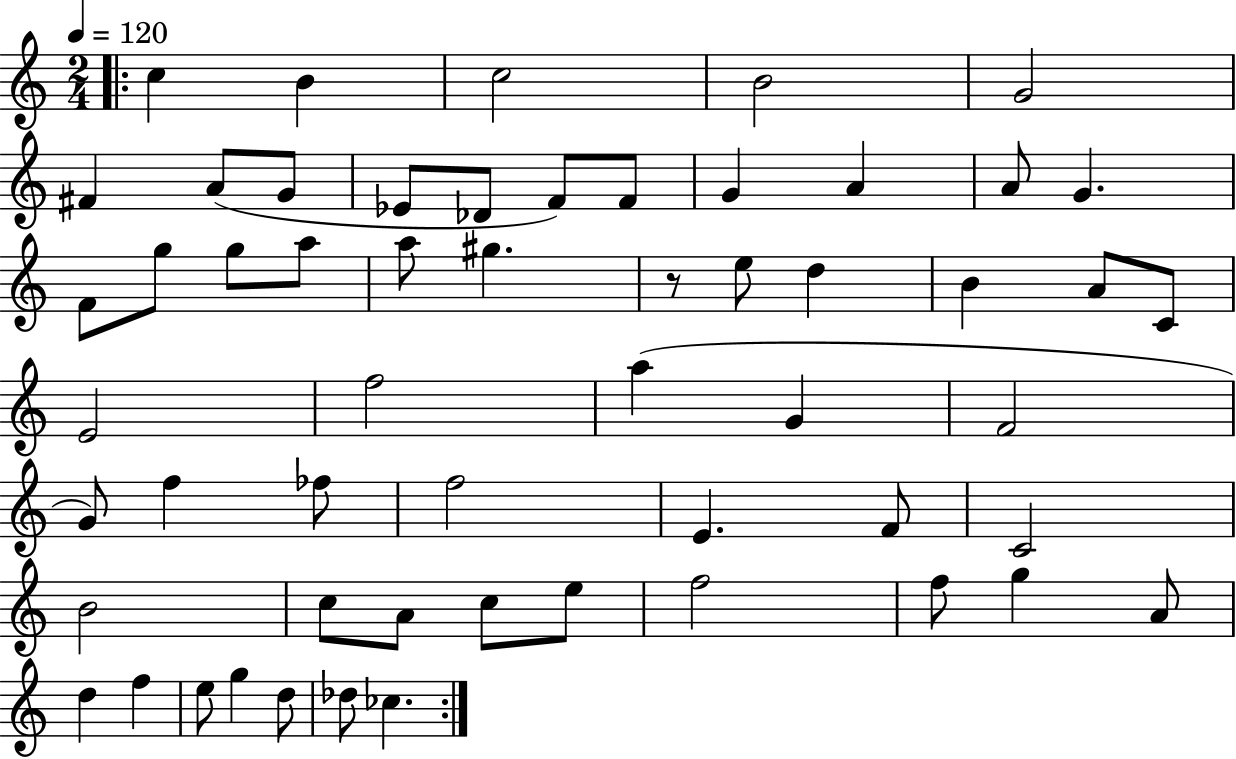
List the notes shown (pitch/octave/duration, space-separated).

C5/q B4/q C5/h B4/h G4/h F#4/q A4/e G4/e Eb4/e Db4/e F4/e F4/e G4/q A4/q A4/e G4/q. F4/e G5/e G5/e A5/e A5/e G#5/q. R/e E5/e D5/q B4/q A4/e C4/e E4/h F5/h A5/q G4/q F4/h G4/e F5/q Fb5/e F5/h E4/q. F4/e C4/h B4/h C5/e A4/e C5/e E5/e F5/h F5/e G5/q A4/e D5/q F5/q E5/e G5/q D5/e Db5/e Cb5/q.